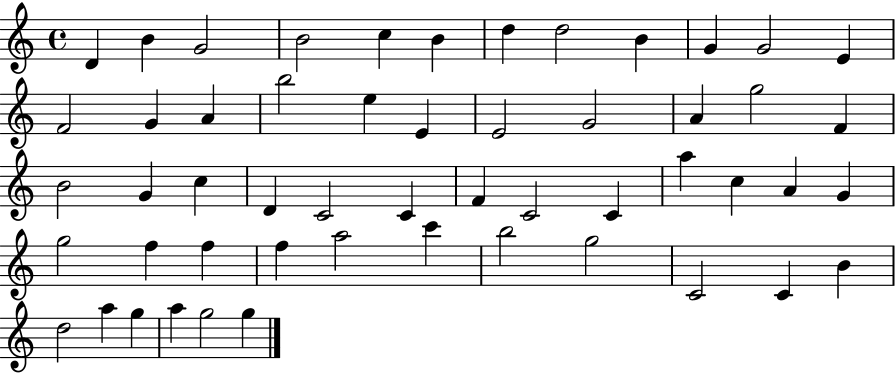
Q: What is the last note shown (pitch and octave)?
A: G5